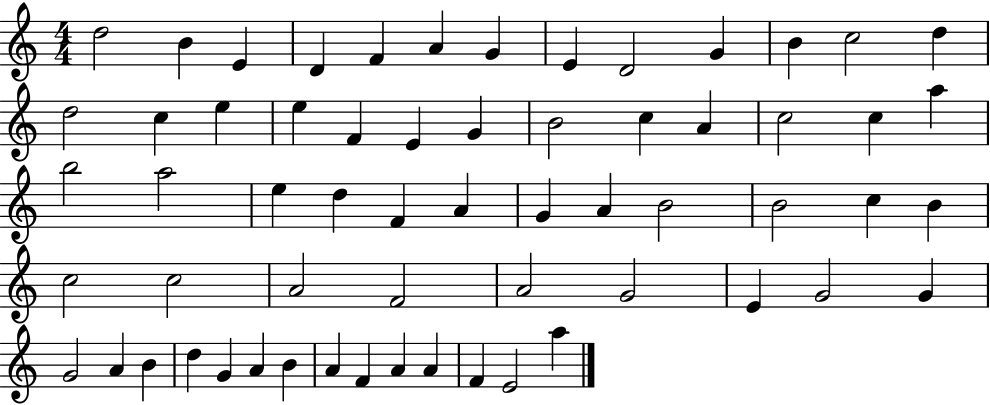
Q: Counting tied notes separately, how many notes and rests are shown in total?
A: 61